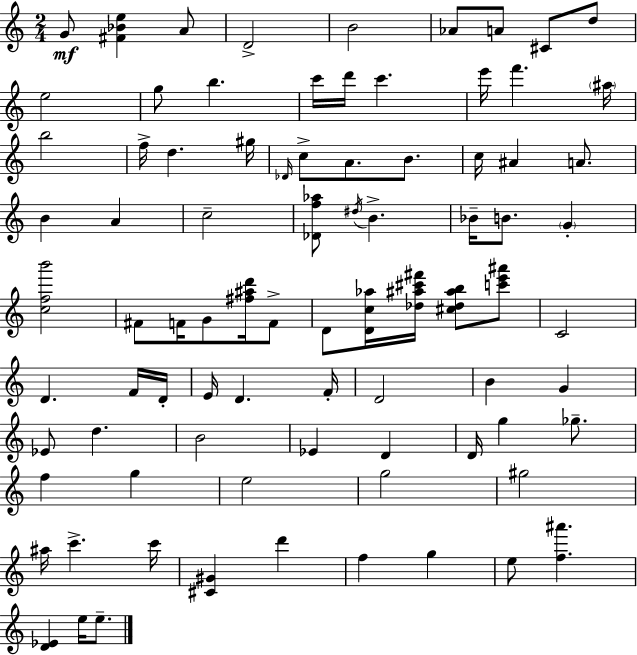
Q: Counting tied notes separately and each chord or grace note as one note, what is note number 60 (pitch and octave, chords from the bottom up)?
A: Eb4